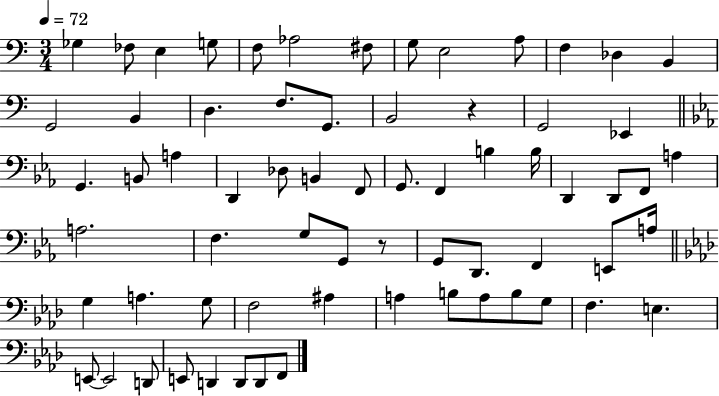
X:1
T:
M:3/4
L:1/8
Q:1/4=72
K:C clef=bass
_G,2 _F, E,2 =G, | F, _A,4 ^F, | G, E,4 A, | F,2 _D,2 B,,2 |
G,,4 B,,2 | D,3 F,3/2 G,,3/2 | B,,4 z2 | G,,4 _E,,2 ||
K:Eb clef=bass
G,,3 =B,, =A,2 | D,,2 _D, =B,,2 F,, | G,,3/2 F,,2 =B,2 =B,/2 | D,,2 D,, F,, =A,2 |
=A,6 | F,3 G, G,, z | G,, D,,3/2 F,,2 =E,, =A,/2 ||
K:Ab clef=bass
G,2 =A,3 G, | F,4 ^A,2 | =A,2 =B, =A, =B, G, | F,3 =E,3 |
=E,,- =E,,4 =D,, | =E,, =D,,2 =D,, =D,, F,, |]